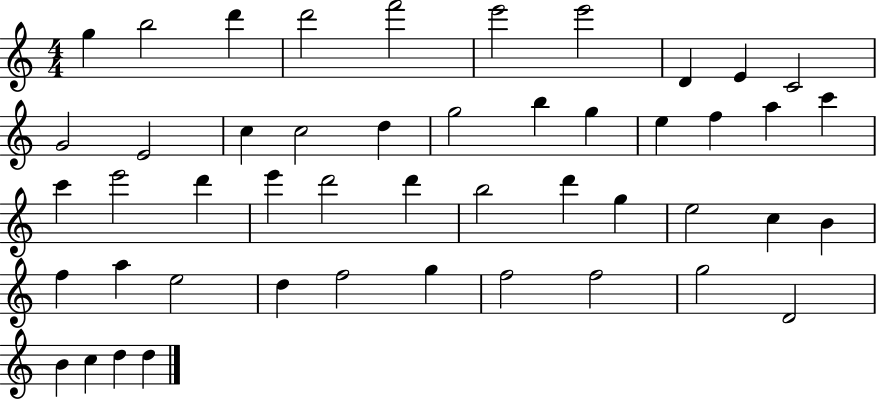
X:1
T:
M:4/4
L:1/8
K:C
g2 b4 d'2 | d'4 f'4 | e'4 e'4 | D2 E2 C4 |
G4 E4 | c2 c4 d2 | g4 b2 g2 | e2 f2 a2 c'2 |
c'2 e'4 d'2 | e'2 d'4 d'2 | b4 d'2 g2 | e4 c2 B2 |
f2 a2 e4 | d2 f4 g2 | f4 f4 | g4 D4 |
B2 c2 d2 d2 |]